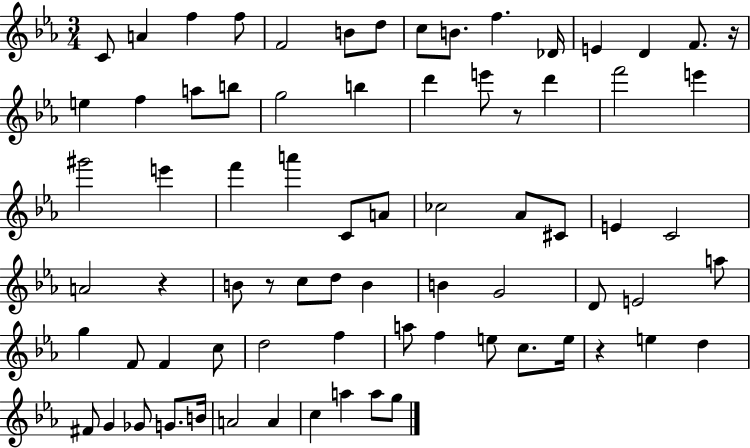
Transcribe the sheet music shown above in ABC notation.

X:1
T:
M:3/4
L:1/8
K:Eb
C =A2 f2 f | F4 =B d | c =B3/2 f3 _D/2 | =E2 D2 F3/2 z/2 |
=e2 f2 =a =b | g4 =b2 | d'2 =e' z d'2 | f'4 =e'2 |
^g'4 =e'2 | f'2 =a'2 C =A | _c4 A ^C | =E2 C4 |
=A4 z2 | =B z c d =B2 | =B2 G4 | D =E4 =a |
g2 F F2 c | d4 f2 | =a f2 =e c3/2 =e/2 | z2 =e2 d2 |
^F G2 _G =G3/2 =B/2 | =A4 =A2 | c2 =a2 =a g |]